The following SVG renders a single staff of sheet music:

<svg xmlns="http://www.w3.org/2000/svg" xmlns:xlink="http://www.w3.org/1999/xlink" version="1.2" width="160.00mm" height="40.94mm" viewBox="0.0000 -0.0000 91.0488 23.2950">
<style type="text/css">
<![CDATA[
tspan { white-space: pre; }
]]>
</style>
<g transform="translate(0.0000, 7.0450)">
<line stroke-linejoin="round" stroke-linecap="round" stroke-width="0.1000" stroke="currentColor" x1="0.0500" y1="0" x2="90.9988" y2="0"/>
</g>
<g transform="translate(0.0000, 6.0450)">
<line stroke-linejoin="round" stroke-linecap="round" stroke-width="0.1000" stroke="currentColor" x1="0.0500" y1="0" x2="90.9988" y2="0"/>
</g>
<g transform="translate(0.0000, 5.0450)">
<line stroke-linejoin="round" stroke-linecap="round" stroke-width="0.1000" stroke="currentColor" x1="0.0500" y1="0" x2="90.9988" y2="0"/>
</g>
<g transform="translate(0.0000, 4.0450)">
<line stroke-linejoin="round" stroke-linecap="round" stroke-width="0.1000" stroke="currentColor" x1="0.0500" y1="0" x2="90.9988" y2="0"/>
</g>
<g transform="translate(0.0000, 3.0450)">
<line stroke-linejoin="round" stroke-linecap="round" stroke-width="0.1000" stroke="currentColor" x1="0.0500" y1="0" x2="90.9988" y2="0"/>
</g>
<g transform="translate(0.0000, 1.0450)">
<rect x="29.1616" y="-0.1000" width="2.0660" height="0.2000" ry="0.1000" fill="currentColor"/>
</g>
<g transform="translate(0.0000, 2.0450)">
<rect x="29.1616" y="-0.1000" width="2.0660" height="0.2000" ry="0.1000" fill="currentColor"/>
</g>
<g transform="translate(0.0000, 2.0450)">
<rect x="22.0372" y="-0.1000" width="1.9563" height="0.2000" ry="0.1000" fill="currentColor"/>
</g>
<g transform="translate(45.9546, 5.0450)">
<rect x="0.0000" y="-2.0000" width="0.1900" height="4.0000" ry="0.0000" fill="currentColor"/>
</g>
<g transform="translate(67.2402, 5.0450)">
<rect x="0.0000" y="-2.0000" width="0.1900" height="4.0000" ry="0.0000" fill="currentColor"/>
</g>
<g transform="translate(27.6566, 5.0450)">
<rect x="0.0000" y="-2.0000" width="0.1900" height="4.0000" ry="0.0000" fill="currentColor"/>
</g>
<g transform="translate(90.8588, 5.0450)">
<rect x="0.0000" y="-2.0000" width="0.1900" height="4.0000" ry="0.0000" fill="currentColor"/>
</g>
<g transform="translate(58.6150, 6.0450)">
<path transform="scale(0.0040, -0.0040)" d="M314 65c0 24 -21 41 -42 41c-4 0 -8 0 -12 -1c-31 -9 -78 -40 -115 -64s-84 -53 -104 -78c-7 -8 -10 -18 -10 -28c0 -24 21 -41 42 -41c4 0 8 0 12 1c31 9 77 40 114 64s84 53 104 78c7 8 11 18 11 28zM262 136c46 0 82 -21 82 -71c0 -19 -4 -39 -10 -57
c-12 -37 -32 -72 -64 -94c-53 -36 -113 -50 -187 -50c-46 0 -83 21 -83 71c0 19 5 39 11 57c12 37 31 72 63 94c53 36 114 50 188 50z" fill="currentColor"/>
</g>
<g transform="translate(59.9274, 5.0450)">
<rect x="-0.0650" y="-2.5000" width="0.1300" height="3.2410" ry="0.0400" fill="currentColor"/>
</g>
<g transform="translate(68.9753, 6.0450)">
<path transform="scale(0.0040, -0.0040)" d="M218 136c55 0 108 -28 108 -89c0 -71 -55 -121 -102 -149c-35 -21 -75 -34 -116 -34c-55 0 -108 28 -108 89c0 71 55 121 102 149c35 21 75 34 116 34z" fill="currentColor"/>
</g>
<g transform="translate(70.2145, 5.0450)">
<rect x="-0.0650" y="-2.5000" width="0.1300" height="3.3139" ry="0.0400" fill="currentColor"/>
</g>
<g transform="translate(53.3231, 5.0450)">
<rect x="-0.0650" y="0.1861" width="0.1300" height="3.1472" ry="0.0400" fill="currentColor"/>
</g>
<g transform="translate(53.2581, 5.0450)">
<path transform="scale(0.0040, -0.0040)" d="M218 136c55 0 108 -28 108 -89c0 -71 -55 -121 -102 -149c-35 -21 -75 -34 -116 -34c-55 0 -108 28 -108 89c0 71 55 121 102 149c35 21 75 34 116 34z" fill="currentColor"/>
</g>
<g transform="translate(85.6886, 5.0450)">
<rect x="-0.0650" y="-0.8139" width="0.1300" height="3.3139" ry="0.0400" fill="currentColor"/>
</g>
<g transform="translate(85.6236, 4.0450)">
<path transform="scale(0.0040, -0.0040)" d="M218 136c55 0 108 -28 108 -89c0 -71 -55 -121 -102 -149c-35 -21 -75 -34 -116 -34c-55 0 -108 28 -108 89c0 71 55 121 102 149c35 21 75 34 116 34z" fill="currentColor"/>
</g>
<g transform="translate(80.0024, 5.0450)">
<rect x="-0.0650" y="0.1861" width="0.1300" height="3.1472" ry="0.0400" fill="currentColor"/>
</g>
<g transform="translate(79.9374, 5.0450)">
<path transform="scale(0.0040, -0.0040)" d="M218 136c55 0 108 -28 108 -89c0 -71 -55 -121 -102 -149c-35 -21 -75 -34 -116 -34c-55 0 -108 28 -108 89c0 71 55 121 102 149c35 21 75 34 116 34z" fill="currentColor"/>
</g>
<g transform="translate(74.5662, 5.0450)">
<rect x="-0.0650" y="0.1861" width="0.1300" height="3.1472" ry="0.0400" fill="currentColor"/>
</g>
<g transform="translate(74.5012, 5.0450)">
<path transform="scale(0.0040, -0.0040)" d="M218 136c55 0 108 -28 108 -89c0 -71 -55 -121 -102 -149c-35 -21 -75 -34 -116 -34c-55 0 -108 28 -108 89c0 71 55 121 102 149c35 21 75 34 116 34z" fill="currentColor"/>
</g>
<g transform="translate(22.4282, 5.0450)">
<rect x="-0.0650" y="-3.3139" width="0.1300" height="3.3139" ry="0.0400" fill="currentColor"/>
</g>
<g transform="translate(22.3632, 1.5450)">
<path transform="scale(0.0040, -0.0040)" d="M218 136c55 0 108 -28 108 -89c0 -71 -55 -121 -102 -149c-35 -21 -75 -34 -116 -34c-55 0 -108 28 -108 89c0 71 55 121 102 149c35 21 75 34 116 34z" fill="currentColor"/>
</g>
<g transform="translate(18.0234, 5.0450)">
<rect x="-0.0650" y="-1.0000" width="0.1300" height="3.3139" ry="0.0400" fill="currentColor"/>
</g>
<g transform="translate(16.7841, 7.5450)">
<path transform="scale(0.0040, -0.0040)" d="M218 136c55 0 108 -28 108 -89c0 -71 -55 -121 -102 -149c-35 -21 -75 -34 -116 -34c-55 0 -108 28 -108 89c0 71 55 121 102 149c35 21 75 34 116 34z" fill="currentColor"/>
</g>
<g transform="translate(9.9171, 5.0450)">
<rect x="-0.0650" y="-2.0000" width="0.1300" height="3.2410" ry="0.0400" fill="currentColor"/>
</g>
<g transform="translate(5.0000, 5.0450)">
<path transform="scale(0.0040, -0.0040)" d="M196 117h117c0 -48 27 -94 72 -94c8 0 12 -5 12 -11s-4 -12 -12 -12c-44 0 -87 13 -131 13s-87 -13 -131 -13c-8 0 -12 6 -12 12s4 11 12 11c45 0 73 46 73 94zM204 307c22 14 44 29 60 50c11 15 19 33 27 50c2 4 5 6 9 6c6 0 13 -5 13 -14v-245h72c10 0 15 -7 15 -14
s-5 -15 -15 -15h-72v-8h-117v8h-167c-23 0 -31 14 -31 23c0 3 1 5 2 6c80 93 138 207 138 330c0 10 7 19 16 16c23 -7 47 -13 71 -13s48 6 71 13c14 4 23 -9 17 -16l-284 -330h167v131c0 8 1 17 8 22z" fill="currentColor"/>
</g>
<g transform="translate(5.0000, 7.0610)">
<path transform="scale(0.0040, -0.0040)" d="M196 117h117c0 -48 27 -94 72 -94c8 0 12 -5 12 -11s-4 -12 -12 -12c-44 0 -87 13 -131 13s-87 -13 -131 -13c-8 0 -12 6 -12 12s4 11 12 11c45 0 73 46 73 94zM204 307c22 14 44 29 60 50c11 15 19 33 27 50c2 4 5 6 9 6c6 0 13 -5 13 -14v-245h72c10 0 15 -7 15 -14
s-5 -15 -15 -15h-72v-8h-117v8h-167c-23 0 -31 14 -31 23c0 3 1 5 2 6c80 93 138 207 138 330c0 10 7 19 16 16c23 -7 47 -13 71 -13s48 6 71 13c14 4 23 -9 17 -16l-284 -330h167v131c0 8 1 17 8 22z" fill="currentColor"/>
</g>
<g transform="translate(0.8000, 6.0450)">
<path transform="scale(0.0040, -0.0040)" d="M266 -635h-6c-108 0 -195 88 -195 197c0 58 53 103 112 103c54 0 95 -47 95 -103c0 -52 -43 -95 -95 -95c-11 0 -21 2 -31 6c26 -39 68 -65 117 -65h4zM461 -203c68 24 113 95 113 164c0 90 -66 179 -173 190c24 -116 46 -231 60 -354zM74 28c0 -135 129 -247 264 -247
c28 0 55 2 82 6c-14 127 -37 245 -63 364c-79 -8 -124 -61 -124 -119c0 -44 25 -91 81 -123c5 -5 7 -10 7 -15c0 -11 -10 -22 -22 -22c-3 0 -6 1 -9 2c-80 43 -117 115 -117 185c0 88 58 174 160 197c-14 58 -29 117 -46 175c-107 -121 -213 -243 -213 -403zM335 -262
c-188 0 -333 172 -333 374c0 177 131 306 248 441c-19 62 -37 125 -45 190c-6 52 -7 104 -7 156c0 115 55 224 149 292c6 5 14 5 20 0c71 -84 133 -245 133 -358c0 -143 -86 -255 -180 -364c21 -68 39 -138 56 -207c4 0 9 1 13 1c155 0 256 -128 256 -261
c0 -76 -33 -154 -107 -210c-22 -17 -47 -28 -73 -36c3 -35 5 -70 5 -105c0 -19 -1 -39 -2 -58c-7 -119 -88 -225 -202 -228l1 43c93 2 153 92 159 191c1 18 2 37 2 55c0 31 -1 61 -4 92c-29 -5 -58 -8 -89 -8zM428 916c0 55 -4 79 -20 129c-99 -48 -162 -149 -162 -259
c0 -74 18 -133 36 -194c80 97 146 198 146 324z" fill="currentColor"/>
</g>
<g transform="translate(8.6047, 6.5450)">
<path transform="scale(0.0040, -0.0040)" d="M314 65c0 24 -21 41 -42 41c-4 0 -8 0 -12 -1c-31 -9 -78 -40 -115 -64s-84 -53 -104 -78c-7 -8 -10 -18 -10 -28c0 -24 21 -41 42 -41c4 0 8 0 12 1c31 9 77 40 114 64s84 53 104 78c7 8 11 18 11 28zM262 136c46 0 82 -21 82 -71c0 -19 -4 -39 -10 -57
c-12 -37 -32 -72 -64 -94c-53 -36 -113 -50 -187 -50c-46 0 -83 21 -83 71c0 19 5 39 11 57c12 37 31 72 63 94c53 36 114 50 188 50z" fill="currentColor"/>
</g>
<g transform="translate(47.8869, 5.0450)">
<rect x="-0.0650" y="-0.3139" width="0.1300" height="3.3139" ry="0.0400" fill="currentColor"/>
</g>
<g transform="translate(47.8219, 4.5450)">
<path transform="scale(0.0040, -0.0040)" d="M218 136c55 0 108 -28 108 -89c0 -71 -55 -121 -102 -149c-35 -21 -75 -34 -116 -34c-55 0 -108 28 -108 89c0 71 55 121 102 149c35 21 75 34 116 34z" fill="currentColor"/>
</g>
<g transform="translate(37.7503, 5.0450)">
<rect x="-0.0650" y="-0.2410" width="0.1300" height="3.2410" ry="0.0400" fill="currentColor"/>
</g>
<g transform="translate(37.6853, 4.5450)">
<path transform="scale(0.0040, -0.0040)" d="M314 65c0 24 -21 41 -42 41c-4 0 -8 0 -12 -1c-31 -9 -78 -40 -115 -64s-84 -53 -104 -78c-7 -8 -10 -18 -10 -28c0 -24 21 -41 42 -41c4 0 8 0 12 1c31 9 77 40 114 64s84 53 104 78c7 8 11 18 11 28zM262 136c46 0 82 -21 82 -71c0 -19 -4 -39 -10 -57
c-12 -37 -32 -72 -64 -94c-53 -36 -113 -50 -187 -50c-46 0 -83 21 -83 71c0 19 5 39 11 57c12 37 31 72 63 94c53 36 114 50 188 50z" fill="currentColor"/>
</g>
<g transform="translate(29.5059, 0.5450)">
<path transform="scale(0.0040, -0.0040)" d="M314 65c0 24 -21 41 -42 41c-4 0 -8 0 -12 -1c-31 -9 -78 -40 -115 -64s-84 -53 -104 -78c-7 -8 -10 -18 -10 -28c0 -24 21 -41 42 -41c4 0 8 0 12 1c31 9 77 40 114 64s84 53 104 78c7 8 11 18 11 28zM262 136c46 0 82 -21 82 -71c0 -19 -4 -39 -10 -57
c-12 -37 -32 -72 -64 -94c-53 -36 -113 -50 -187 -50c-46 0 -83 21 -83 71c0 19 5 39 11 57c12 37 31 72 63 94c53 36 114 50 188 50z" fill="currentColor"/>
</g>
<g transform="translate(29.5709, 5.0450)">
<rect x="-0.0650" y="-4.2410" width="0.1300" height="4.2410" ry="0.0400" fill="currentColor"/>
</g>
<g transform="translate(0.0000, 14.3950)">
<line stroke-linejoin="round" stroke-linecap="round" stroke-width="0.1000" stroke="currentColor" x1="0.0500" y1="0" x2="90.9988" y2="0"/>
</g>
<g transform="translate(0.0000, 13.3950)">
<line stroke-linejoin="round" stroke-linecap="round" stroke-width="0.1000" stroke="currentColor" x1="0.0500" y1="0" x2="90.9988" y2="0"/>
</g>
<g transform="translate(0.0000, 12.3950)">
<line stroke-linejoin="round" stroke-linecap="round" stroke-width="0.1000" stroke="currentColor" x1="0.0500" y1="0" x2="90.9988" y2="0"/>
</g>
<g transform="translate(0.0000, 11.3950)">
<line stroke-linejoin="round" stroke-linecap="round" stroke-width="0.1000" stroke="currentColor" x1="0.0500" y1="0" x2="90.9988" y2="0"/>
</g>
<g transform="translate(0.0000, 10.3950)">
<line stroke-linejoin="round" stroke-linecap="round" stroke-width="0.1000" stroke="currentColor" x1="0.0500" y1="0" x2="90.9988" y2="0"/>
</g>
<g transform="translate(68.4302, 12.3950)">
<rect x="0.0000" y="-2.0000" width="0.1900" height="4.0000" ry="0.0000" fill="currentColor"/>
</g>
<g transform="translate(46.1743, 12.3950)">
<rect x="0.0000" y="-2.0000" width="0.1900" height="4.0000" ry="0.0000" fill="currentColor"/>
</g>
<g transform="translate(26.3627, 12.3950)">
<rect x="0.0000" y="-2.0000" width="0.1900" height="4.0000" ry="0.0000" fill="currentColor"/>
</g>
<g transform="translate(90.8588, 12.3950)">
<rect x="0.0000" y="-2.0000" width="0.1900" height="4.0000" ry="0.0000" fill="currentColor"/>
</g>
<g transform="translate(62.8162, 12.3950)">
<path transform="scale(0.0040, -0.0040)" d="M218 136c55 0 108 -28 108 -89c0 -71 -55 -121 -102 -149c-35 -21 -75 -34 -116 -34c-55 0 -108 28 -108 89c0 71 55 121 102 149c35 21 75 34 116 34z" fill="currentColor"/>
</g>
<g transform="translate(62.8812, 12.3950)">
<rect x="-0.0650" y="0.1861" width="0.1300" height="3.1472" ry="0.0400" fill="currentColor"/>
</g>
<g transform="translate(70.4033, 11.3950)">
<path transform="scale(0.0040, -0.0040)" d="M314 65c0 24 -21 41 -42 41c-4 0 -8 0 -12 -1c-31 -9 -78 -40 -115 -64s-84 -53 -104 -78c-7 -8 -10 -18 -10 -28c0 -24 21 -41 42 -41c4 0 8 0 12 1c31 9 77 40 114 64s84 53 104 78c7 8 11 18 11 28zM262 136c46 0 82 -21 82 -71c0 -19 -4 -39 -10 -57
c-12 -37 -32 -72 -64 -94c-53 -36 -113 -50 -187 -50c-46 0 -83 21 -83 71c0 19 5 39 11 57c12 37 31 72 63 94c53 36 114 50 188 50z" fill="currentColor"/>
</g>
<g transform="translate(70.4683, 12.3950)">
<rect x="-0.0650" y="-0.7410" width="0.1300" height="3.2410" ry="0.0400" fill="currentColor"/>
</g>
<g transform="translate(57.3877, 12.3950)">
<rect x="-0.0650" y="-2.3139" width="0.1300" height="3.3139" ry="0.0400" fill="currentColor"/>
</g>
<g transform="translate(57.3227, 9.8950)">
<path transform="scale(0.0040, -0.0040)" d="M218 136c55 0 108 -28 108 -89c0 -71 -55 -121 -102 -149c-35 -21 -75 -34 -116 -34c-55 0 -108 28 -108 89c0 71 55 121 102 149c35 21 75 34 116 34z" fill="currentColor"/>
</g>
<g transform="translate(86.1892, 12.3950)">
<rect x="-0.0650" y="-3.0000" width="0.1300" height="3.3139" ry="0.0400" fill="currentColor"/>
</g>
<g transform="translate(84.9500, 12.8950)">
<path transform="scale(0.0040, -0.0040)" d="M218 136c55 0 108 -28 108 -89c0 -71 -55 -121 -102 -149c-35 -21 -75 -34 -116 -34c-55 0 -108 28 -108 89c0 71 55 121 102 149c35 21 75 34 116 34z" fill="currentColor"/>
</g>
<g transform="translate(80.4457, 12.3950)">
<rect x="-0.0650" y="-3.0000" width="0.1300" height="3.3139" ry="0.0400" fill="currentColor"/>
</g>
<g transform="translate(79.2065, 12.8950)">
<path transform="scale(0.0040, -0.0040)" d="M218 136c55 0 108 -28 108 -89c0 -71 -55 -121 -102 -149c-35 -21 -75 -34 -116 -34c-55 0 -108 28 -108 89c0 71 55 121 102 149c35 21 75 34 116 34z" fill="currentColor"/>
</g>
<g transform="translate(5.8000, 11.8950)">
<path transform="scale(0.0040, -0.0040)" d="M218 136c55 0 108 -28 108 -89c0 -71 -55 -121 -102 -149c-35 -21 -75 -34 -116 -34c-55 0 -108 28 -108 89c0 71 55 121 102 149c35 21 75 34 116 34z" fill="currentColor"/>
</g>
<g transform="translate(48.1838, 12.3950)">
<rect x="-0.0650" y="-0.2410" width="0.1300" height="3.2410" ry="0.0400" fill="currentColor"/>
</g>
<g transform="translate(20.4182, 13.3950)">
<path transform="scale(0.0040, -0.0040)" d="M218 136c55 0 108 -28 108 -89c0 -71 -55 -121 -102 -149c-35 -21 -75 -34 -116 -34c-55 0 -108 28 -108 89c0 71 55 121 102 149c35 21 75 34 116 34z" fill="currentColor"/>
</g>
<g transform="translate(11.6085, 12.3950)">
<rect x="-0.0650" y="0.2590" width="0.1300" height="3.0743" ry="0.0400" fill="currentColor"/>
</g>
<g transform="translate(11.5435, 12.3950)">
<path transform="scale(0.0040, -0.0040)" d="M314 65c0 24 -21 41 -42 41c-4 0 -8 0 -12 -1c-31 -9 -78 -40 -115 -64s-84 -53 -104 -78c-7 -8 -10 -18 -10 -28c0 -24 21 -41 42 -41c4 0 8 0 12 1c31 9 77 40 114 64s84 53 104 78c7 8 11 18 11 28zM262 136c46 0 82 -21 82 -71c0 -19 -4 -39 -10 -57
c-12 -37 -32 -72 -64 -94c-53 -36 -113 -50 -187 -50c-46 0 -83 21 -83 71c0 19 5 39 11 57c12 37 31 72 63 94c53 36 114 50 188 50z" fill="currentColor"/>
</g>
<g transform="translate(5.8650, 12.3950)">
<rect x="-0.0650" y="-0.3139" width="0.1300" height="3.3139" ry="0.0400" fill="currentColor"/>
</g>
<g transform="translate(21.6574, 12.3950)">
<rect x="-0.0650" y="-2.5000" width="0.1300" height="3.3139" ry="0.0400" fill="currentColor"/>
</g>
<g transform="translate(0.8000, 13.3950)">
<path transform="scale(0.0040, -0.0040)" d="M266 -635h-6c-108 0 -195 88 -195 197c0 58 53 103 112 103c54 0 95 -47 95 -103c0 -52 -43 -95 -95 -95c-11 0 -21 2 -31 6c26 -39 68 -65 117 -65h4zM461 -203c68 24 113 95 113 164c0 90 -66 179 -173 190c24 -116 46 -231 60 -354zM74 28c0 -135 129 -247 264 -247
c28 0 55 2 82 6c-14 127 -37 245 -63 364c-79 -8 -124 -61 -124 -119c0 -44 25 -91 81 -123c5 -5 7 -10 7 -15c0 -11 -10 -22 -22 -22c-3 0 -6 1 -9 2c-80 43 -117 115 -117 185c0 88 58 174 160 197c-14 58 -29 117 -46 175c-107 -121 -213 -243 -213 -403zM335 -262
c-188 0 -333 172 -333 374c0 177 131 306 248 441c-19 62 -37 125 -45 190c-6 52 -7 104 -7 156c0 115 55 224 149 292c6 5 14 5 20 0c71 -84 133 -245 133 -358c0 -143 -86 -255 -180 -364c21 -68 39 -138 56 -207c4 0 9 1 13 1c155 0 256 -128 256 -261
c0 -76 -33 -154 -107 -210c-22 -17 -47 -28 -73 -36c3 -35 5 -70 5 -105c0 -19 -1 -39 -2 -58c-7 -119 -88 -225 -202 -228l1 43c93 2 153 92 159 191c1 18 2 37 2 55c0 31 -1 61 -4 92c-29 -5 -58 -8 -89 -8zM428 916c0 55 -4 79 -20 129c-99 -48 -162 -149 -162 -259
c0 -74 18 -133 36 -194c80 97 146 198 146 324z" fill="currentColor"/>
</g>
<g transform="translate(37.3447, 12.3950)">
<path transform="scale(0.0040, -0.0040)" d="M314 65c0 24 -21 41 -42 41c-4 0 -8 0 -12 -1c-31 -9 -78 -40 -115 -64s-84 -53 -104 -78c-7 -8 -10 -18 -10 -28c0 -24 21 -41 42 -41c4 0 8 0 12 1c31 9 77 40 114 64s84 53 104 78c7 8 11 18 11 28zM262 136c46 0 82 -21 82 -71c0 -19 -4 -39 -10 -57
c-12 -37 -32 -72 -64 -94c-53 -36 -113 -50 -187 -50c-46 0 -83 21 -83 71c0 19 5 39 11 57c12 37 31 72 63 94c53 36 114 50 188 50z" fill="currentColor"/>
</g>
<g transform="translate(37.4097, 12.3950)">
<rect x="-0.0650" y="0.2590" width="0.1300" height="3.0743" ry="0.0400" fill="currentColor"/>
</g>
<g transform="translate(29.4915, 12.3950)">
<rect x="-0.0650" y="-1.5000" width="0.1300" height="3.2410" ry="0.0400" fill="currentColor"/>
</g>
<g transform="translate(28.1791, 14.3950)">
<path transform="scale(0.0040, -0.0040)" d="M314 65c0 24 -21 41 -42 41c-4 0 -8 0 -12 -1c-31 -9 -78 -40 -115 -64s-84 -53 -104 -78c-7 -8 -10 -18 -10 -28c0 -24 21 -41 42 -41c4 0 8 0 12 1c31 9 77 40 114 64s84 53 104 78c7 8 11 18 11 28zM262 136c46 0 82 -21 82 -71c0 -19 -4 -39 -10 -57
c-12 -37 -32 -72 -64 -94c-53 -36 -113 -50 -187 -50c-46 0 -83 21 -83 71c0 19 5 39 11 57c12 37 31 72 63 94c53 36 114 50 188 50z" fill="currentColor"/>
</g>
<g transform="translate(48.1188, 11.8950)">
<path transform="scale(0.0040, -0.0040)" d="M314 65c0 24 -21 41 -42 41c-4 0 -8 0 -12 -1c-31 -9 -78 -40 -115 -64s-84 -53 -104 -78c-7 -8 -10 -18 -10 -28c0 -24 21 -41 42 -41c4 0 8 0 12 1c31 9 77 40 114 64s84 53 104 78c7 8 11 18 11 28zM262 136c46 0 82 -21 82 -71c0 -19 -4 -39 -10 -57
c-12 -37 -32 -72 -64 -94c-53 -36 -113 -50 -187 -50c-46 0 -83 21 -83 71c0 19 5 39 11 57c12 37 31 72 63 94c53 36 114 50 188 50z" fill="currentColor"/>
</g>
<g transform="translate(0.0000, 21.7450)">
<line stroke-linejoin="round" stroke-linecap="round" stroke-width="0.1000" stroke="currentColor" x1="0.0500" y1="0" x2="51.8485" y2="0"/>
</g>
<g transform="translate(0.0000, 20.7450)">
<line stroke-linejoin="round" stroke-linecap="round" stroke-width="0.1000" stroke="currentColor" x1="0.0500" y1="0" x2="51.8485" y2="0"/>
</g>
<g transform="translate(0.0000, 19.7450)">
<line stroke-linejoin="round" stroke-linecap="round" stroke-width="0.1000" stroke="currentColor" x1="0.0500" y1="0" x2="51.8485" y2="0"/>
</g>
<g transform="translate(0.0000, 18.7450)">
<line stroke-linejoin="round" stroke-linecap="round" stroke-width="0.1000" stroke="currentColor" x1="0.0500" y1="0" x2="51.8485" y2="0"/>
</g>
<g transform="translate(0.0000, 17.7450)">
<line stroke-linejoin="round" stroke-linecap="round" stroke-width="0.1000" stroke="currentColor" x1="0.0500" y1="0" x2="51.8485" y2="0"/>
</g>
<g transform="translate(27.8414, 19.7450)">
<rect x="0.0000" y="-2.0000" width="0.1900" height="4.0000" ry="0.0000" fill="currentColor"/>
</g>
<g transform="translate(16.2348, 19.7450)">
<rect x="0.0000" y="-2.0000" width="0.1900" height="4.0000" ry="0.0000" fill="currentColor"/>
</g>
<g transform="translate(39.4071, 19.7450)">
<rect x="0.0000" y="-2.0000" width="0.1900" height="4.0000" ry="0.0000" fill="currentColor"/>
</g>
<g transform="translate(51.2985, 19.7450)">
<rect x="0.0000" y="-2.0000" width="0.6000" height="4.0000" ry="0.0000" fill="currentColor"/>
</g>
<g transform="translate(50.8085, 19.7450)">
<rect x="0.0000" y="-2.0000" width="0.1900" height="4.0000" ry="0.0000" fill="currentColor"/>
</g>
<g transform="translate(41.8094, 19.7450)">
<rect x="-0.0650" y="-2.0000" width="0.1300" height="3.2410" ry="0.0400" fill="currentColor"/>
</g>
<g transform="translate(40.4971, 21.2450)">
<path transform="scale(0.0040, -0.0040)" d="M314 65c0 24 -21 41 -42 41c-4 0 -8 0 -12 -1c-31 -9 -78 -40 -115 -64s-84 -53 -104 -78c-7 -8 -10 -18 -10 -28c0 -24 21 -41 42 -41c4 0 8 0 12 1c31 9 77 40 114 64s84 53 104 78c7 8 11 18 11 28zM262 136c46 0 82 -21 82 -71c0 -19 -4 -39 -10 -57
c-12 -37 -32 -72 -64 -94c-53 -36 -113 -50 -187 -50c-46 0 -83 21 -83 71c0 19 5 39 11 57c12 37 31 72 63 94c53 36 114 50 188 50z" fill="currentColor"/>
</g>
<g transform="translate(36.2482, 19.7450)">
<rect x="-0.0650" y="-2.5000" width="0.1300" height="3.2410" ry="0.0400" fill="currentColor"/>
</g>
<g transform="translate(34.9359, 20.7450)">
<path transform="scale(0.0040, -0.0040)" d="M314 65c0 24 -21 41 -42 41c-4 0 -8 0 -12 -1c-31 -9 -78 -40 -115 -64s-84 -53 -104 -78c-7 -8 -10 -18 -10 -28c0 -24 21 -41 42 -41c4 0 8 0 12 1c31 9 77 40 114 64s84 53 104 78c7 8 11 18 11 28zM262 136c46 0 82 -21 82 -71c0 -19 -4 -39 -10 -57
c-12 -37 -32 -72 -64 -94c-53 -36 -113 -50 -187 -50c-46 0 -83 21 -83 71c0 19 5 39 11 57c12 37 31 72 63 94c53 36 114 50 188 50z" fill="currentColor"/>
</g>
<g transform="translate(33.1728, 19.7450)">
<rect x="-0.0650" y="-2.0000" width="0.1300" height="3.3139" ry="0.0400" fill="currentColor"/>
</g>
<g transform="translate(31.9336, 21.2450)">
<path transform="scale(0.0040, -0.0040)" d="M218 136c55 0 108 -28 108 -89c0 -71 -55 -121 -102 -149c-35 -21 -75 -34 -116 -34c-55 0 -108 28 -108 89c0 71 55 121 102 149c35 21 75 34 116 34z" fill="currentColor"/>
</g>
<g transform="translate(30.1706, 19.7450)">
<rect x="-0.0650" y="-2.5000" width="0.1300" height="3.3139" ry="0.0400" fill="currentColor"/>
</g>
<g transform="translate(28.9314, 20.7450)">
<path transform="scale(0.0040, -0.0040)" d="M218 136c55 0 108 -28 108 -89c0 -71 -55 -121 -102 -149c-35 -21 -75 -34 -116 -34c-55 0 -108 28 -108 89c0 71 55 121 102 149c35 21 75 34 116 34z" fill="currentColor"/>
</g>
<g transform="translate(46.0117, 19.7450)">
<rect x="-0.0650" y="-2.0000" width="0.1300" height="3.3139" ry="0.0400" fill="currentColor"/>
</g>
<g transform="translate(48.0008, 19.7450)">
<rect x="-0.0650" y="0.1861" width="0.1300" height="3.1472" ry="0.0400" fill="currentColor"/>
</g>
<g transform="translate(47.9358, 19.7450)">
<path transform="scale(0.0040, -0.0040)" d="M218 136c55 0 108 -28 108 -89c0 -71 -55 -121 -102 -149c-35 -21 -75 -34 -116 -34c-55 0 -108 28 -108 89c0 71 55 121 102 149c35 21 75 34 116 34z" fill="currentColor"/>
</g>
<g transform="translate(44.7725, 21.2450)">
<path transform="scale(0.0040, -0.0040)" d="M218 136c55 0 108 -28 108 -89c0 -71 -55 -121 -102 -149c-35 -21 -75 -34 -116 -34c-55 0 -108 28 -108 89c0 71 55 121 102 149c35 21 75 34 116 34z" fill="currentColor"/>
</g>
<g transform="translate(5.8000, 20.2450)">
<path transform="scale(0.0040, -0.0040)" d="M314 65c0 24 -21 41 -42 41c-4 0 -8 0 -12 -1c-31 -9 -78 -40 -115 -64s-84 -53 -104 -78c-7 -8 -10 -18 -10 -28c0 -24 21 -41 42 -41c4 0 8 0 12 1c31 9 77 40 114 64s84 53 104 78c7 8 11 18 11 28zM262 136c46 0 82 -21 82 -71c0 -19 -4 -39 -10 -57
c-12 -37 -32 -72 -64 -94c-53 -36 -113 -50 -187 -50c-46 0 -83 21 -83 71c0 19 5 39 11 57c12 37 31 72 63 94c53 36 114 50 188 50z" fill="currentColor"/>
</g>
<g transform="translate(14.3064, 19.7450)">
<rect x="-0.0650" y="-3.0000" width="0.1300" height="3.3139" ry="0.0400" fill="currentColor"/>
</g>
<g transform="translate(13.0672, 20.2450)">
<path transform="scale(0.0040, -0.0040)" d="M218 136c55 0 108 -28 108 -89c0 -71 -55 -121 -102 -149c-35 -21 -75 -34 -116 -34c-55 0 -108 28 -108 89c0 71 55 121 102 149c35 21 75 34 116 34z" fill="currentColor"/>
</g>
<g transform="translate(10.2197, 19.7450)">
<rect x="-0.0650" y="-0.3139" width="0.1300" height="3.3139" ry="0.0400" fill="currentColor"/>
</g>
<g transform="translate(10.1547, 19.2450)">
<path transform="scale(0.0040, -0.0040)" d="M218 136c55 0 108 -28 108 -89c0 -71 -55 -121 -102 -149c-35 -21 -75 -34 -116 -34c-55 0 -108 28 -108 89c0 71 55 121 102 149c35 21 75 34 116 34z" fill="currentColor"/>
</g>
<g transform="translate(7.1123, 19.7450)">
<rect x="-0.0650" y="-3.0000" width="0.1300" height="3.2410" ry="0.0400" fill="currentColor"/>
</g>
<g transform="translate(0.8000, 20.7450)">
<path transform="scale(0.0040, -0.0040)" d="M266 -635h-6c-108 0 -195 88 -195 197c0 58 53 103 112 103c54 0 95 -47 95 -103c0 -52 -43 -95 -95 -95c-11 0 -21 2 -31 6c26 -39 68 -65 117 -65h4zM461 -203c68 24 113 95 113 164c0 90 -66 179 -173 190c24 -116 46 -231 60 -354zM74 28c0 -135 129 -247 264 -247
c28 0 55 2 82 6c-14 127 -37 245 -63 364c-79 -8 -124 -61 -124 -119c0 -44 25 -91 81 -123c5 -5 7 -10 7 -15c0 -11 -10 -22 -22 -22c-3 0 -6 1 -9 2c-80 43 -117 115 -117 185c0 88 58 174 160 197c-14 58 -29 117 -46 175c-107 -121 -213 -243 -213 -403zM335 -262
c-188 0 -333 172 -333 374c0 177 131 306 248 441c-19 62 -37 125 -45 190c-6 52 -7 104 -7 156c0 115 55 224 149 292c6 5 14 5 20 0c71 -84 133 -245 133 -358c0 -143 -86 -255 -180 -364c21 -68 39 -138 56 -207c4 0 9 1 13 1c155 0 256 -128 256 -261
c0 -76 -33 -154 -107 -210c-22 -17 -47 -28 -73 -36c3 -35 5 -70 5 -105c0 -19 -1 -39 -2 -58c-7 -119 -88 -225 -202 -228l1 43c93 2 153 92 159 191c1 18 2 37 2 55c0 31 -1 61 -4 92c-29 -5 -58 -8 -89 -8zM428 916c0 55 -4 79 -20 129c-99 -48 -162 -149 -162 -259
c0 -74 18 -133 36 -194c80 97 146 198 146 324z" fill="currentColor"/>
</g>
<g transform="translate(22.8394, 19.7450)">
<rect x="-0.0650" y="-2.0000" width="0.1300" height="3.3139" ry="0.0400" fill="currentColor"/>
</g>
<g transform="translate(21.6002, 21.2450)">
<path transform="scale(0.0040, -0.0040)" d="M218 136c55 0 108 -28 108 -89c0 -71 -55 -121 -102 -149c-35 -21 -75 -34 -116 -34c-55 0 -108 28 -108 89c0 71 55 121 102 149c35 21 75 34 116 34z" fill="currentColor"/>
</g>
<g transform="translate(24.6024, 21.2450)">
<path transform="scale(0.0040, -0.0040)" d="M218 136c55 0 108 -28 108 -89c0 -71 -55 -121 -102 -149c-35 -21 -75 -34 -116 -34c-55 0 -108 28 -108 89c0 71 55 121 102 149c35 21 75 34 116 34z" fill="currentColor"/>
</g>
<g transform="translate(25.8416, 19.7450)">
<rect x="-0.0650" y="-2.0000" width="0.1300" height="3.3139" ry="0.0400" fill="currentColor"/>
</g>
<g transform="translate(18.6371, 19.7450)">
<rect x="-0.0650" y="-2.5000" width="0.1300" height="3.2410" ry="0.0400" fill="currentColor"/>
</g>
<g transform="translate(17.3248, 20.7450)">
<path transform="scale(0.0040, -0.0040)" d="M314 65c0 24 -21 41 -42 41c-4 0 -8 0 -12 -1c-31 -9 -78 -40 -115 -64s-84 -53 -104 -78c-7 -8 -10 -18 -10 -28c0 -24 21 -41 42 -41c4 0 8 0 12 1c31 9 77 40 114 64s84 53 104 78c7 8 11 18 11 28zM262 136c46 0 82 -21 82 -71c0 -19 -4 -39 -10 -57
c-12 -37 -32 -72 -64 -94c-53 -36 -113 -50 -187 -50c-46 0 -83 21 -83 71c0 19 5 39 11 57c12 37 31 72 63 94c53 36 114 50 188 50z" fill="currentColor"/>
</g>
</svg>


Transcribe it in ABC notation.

X:1
T:
M:4/4
L:1/8
K:C
F4 D2 b2 | d'4 c4 | c2 B2 G4 | G2 B2 B2 d2 |
c2 B4 G2 | E4 B4 | c4 g2 B2 | d4 A2 A2 |
A4 c2 A2 | G4 F2 F2 | G2 F2 G4 | F4 F2 B2 |]